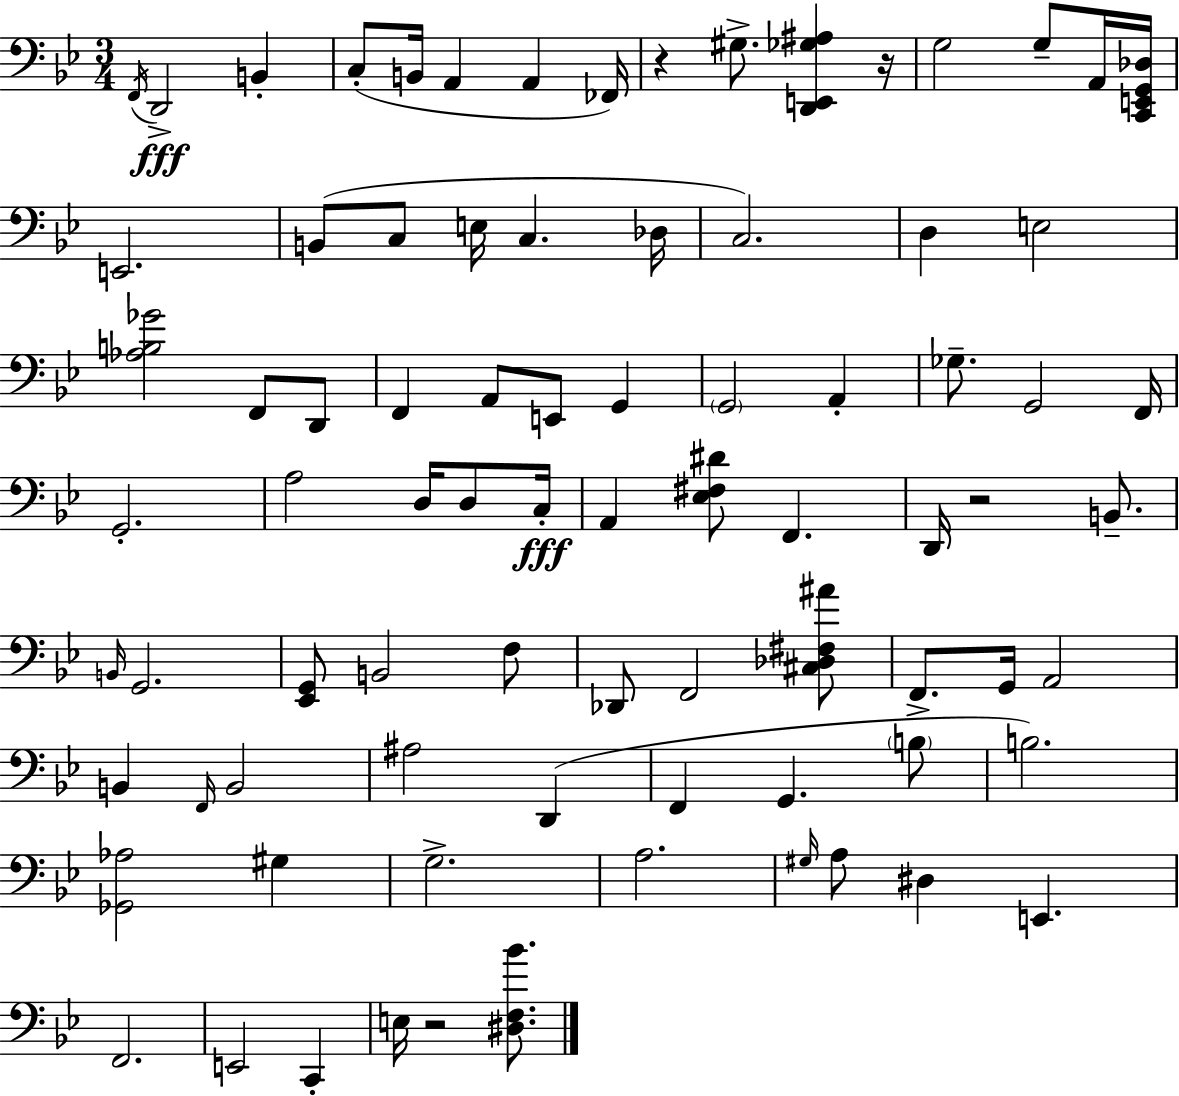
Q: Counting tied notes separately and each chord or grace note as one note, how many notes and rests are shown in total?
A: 82